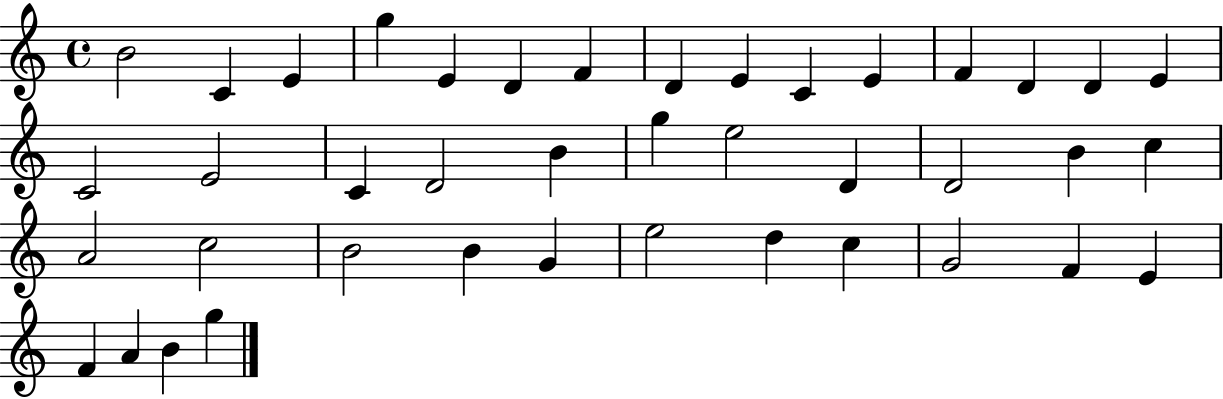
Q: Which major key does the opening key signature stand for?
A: C major